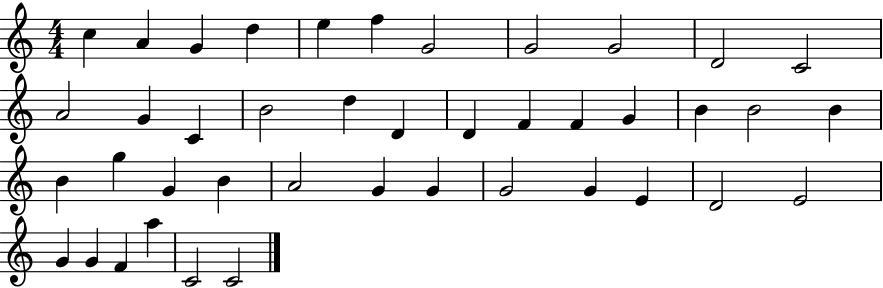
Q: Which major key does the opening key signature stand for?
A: C major